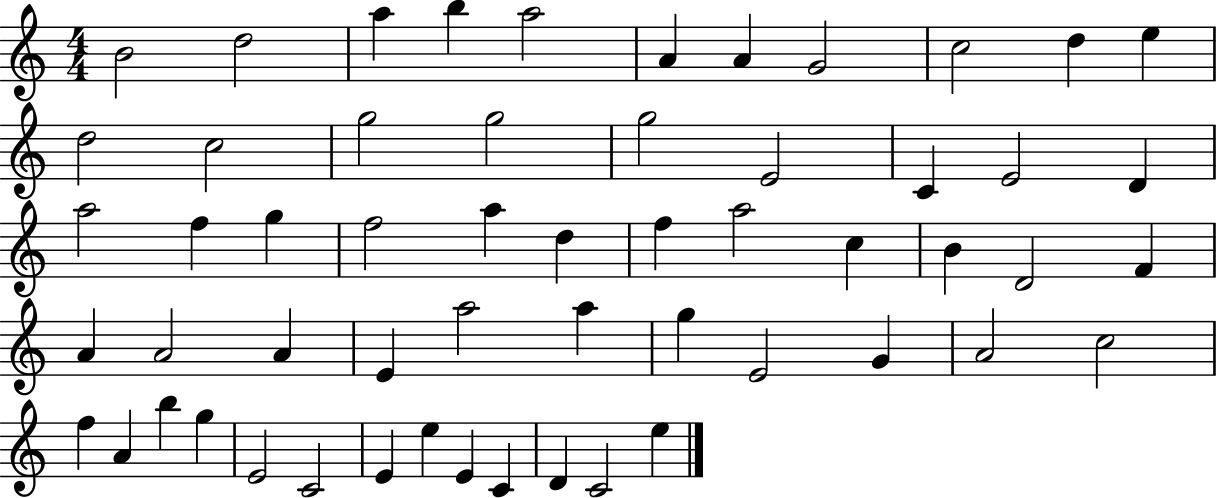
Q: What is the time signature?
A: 4/4